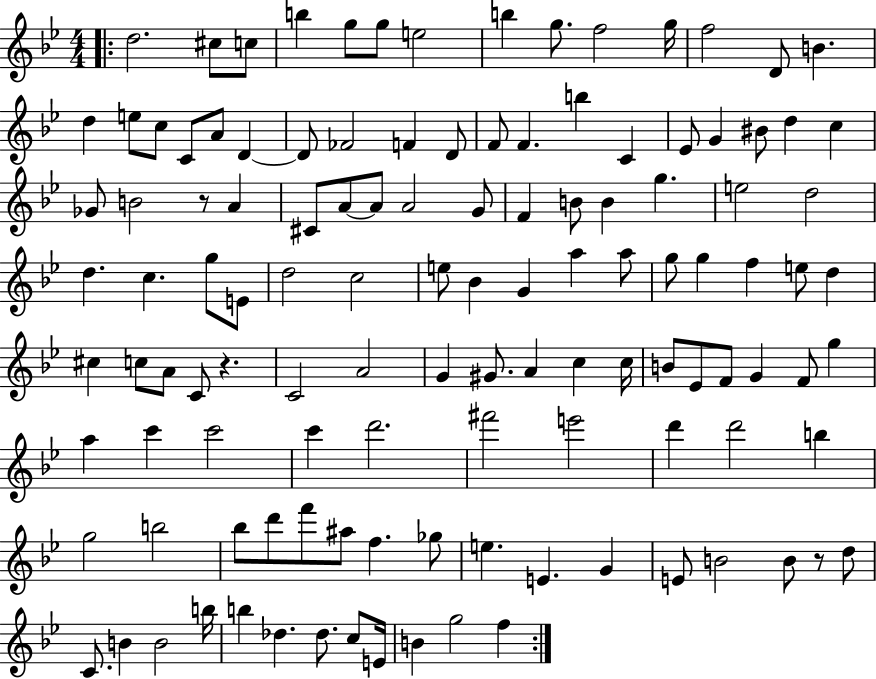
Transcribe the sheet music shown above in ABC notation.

X:1
T:
M:4/4
L:1/8
K:Bb
|: d6 ^c =c | =b2 g g =e4 | =b2 g3/2 f4 g/2 | f4 D =B3 |
d2 =e c C A D2- | D _F4 =F2 D | F F3 =b2 C2 | E G2 ^B d2 c2 |
_G =B4 z A2 | ^C A- A A4 G | F2 =B =B2 g3 | =e4 d4 |
d3 c3 g =E | d4 c4 | =e B2 G2 a2 a | g g2 f2 =e d2 |
^c2 =c A =C z3 | C4 A4 | G2 ^G3/2 A2 c2 c/2 | =B E F G2 F g2 |
a2 c'2 c'4 | c'2 d'6 | ^f'4 =e'4 | d'2 d'4 =b2 |
g4 =b4 | b d' f' ^a f3 _g | =e3 =E3 G2 | =E =B4 =B z d |
C3/2 =B2 =B4 =b/2 | =b2 _d3 _d3/2 c =E/2 | =B2 g4 f2 :|